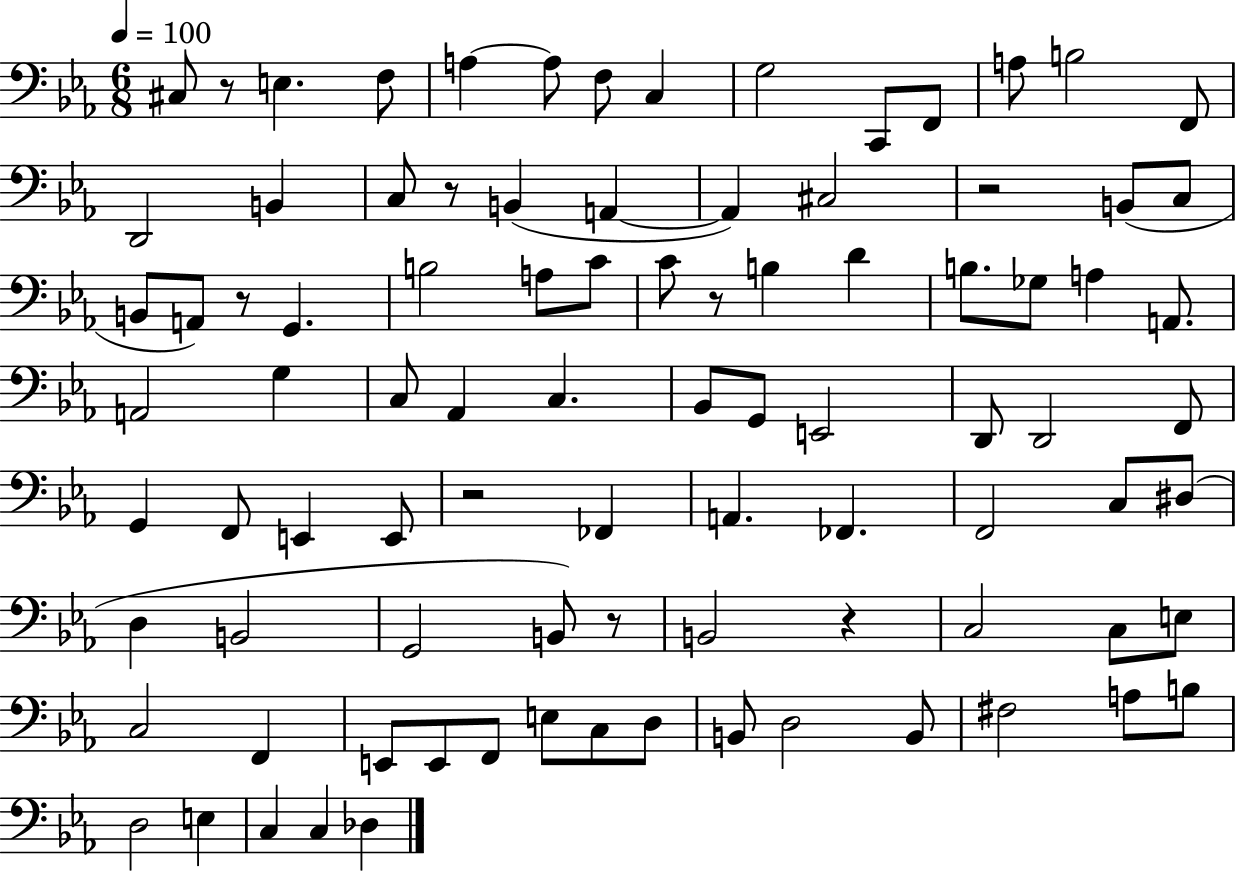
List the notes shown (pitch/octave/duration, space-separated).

C#3/e R/e E3/q. F3/e A3/q A3/e F3/e C3/q G3/h C2/e F2/e A3/e B3/h F2/e D2/h B2/q C3/e R/e B2/q A2/q A2/q C#3/h R/h B2/e C3/e B2/e A2/e R/e G2/q. B3/h A3/e C4/e C4/e R/e B3/q D4/q B3/e. Gb3/e A3/q A2/e. A2/h G3/q C3/e Ab2/q C3/q. Bb2/e G2/e E2/h D2/e D2/h F2/e G2/q F2/e E2/q E2/e R/h Fb2/q A2/q. Fb2/q. F2/h C3/e D#3/e D3/q B2/h G2/h B2/e R/e B2/h R/q C3/h C3/e E3/e C3/h F2/q E2/e E2/e F2/e E3/e C3/e D3/e B2/e D3/h B2/e F#3/h A3/e B3/e D3/h E3/q C3/q C3/q Db3/q